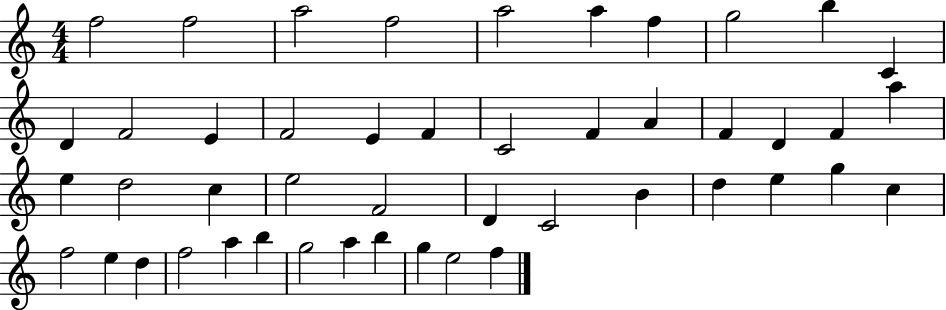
{
  \clef treble
  \numericTimeSignature
  \time 4/4
  \key c \major
  f''2 f''2 | a''2 f''2 | a''2 a''4 f''4 | g''2 b''4 c'4 | \break d'4 f'2 e'4 | f'2 e'4 f'4 | c'2 f'4 a'4 | f'4 d'4 f'4 a''4 | \break e''4 d''2 c''4 | e''2 f'2 | d'4 c'2 b'4 | d''4 e''4 g''4 c''4 | \break f''2 e''4 d''4 | f''2 a''4 b''4 | g''2 a''4 b''4 | g''4 e''2 f''4 | \break \bar "|."
}